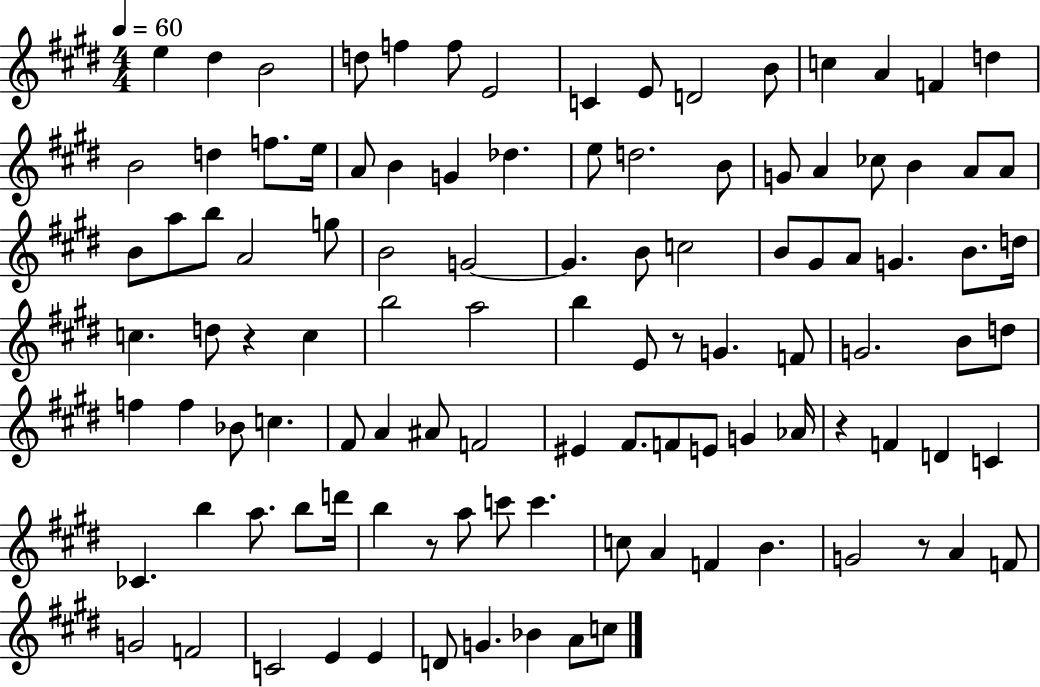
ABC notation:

X:1
T:
M:4/4
L:1/8
Q:1/4=60
K:E
e2 d2 B4 | =d =f2 =f E4 | =C2 E =D4 B | =c2 A2 =F2 =d2 |
B4 =d2 =f3/2 e/2 | A B2 =G2 _d3 | e =d6 B | =G A2 _c B2 A A |
B a b A4 =g | B4 =G4- | =G3 B =c4 | B G A =G3 B3/2 =d/2 |
=c3 =d z2 =c2 | b4 a4 | b2 E z =G3 =F | =G6 B =d |
=f2 =f2 _B =c3 | F A2 ^A =F4 | ^E2 F3/2 =F =E =G2 _A/2 | z2 =F2 =D2 =C2 |
_C3 b2 a3/2 b =d'/2 | b2 z a =c' =c'3 | =c A2 =F2 B3 | =G4 z A2 =F |
=G4 =F4 | =C4 E2 E2 | =D =G3 _B2 A =c |]